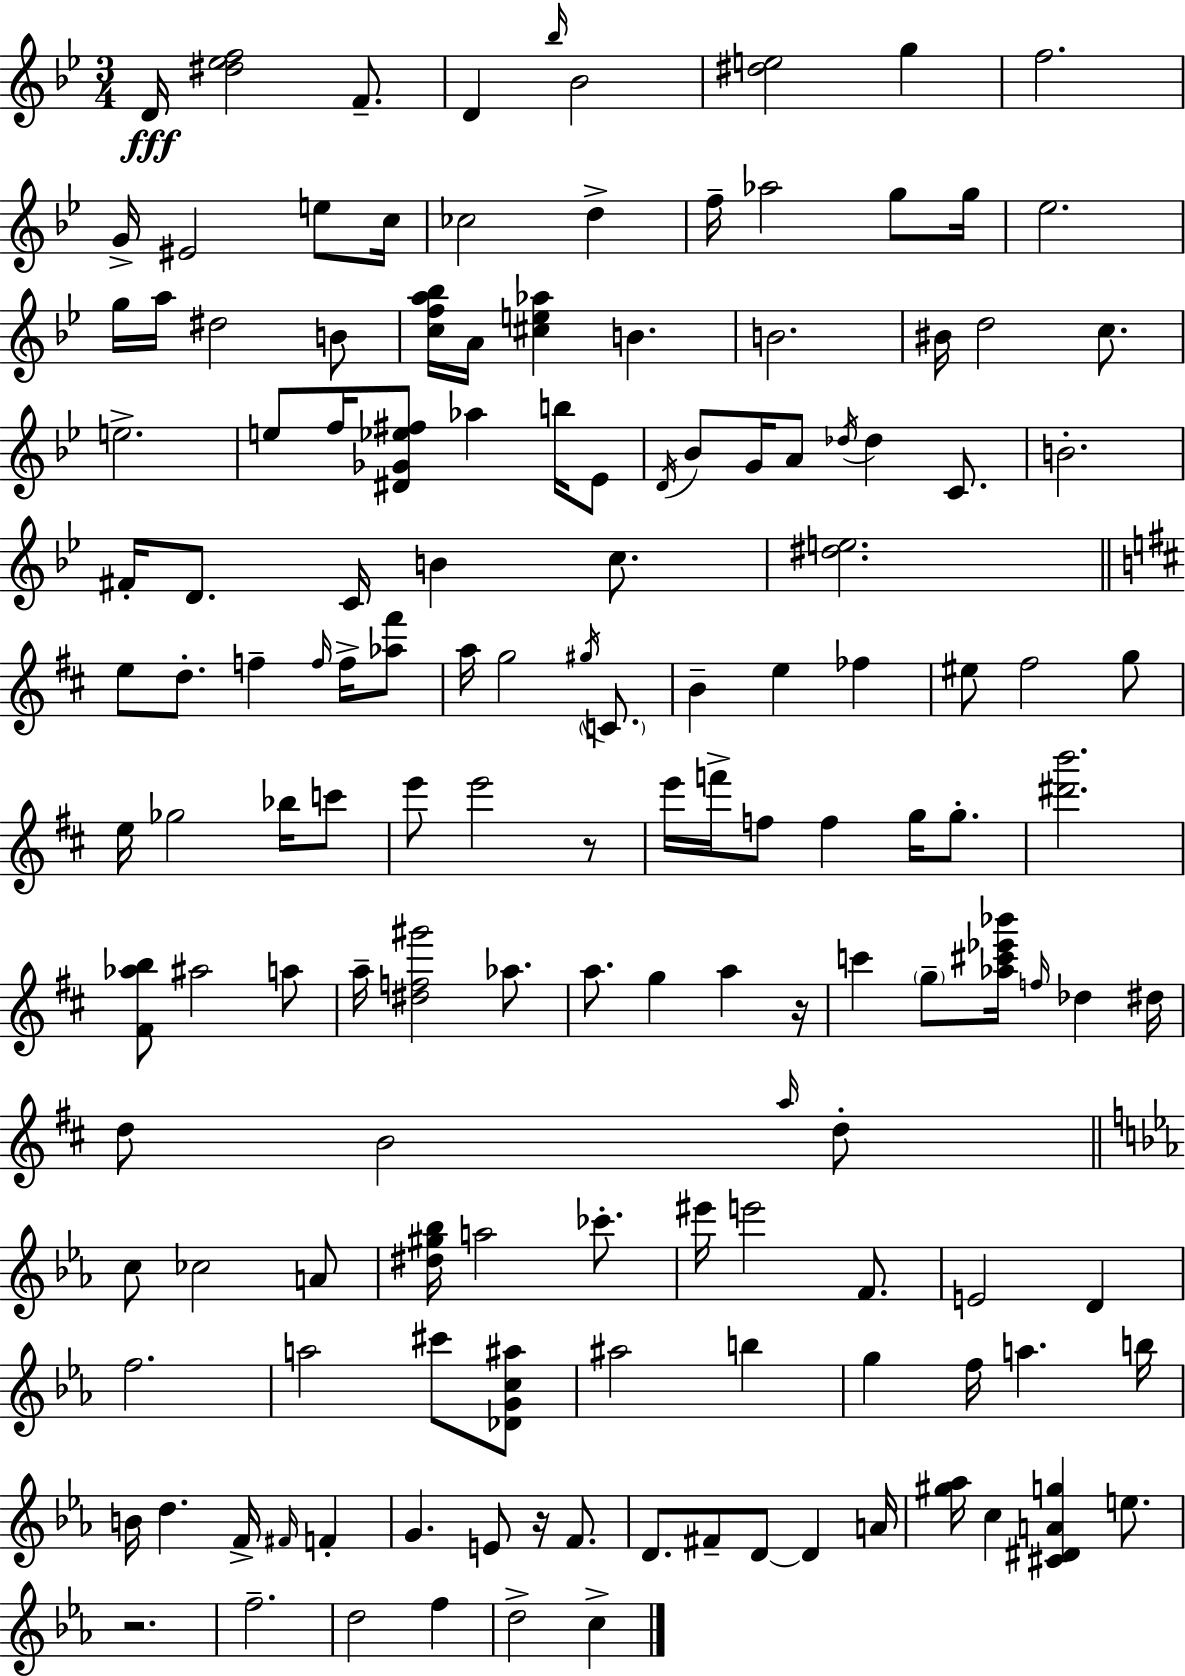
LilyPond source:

{
  \clef treble
  \numericTimeSignature
  \time 3/4
  \key g \minor
  d'16\fff <dis'' ees'' f''>2 f'8.-- | d'4 \grace { bes''16 } bes'2 | <dis'' e''>2 g''4 | f''2. | \break g'16-> eis'2 e''8 c''16 | ces''2 d''4-> | f''16-- aes''2 g''8 g''16 | ees''2. | \break g''16 a''16 dis''2 b'8 | <c'' f'' a'' bes''>16 a'16 <cis'' e'' aes''>4 b'4. | b'2. | bis'16 d''2 c''8. | \break e''2.-> | e''8 f''16 <dis' ges' ees'' fis''>8 aes''4 b''16 ees'8 | \acciaccatura { d'16 } bes'8 g'16 a'8 \acciaccatura { des''16 } des''4 c'8. | b'2.-. | \break fis'16-. d'8. c'16 b'4 c''8. | <dis'' e''>2. | \bar "||" \break \key d \major e''8 d''8.-. f''4-- \grace { f''16 } f''16-> <aes'' fis'''>8 | a''16 g''2 \acciaccatura { gis''16 } \parenthesize c'8. | b'4-- e''4 fes''4 | eis''8 fis''2 g''8 | \break e''16 ges''2 bes''16 c'''8 | e'''8 e'''2 r8 | e'''16 f'''16-> f''8 f''4 g''16 g''8.-. | <dis''' b'''>2. | \break <fis' aes'' b''>8 ais''2 a''8 | a''16-- <dis'' f'' gis'''>2 aes''8. | a''8. g''4 a''4 r16 | c'''4 \parenthesize g''8-- <aes'' cis''' ees''' bes'''>16 \grace { f''16 } des''4 dis''16 | \break d''8 b'2 \grace { a''16 } d''8-. | \bar "||" \break \key c \minor c''8 ces''2 a'8 | <dis'' gis'' bes''>16 a''2 ces'''8.-. | eis'''16 e'''2 f'8. | e'2 d'4 | \break f''2. | a''2 cis'''8 <des' g' c'' ais''>8 | ais''2 b''4 | g''4 f''16 a''4. b''16 | \break b'16 d''4. f'16-> \grace { fis'16 } f'4-. | g'4. e'8 r16 f'8. | d'8. fis'8-- d'8~ d'4 a'16 | <gis'' aes''>16 c''4 <cis' dis' a' g''>4 e''8. | \break r2. | f''2.-- | d''2 f''4 | d''2-> c''4-> | \break \bar "|."
}